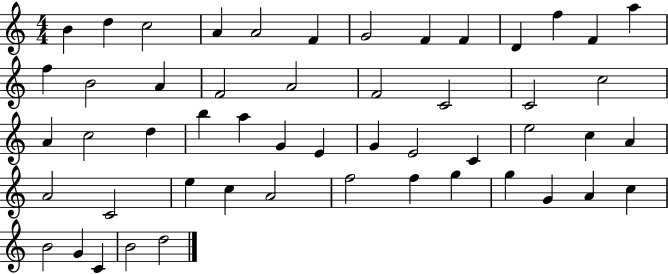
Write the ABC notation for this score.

X:1
T:
M:4/4
L:1/8
K:C
B2 d2 c4 | A2 A4 F2 | G4 F2 F2 | D2 f2 F2 a2 |
f2 B4 A2 | F4 A4 | F4 C4 | C4 c4 |
A2 c4 d2 | b2 a2 G2 E2 | G2 E4 C2 | e4 c2 A2 |
A4 C4 | e2 c2 A4 | f4 f2 g2 | g2 G2 A2 c2 |
B4 G2 C2 | B4 d4 |]